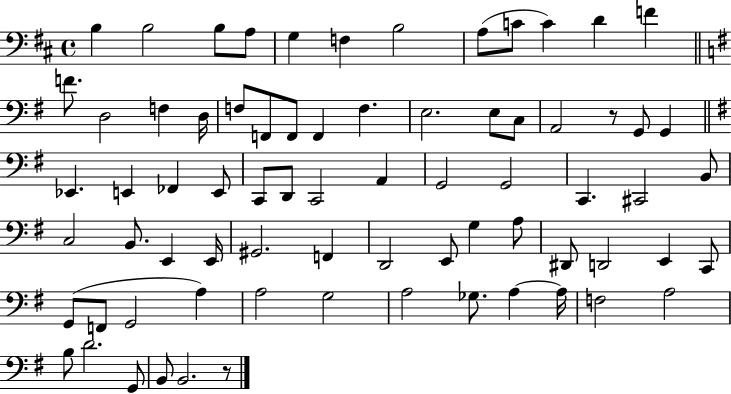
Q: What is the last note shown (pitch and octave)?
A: B2